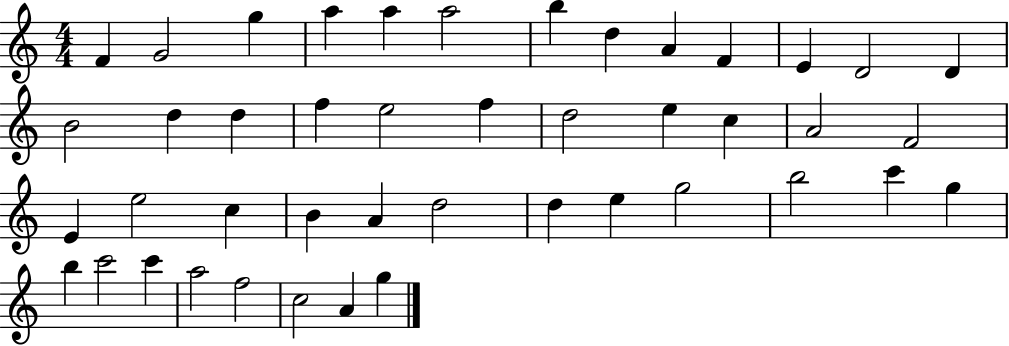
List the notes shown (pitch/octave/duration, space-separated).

F4/q G4/h G5/q A5/q A5/q A5/h B5/q D5/q A4/q F4/q E4/q D4/h D4/q B4/h D5/q D5/q F5/q E5/h F5/q D5/h E5/q C5/q A4/h F4/h E4/q E5/h C5/q B4/q A4/q D5/h D5/q E5/q G5/h B5/h C6/q G5/q B5/q C6/h C6/q A5/h F5/h C5/h A4/q G5/q